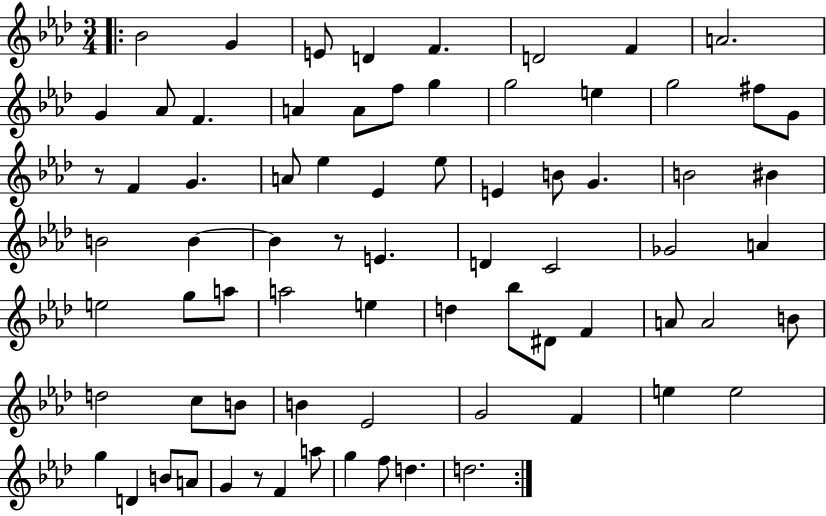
X:1
T:
M:3/4
L:1/8
K:Ab
|: B4 G2 | =E =D2 F3 | =D4 F2 | =A6 |
G2 A F3 | =A2 =A f g2 | g4 =e2 | g4 ^f G |
z F2 G3 | =A e2 E2 e | =E2 =B G3 | =B4 ^B2 |
=B4 =B2- | =B2 z =E3 | =D2 C4 | _G4 =A2 |
=e4 g =a | =a4 =e2 | =d2 b ^D F2 | =A =A4 =B |
=d4 c =B | =B2 E4 | G4 F2 | =e2 =e4 |
g2 =D2 =B =A | G2 z F2 =a | g2 f =d3 | =d6 :|